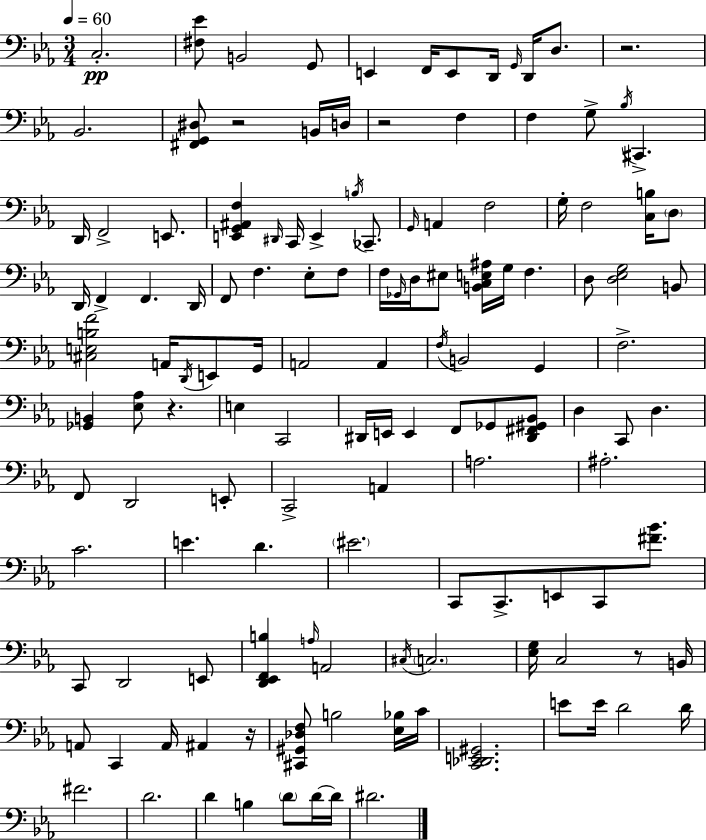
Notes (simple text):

C3/h. [F#3,Eb4]/e B2/h G2/e E2/q F2/s E2/e D2/s {G2/s} D2/s D3/e. R/h. Bb2/h. [F#2,G2,D#3]/e R/h B2/s D3/s R/h F3/q F3/q G3/e {Bb3/s} C#2/q. D2/s F2/h E2/e. [E2,G2,A#2,F3]/q {D#2/s} C2/s E2/q {B3/s} Cb2/e. {G2/s} A2/q F3/h G3/s F3/h [C3,B3]/s D3/e D2/s F2/q F2/q. D2/s F2/e F3/q. Eb3/e F3/e F3/s {Gb2/s} D3/s E#3/e [B2,C3,E3,A#3]/s G3/s F3/q. D3/e [D3,Eb3,G3]/h B2/e [C#3,E3,B3,F4]/h A2/s {D2/s} E2/e G2/s A2/h A2/q {F3/s} B2/h G2/q F3/h. [Gb2,B2]/q [Eb3,Ab3]/e R/q. E3/q C2/h D#2/s E2/s E2/q F2/e Gb2/e [D#2,F#2,G#2,Bb2]/e D3/q C2/e D3/q. F2/e D2/h E2/e C2/h A2/q A3/h. A#3/h. C4/h. E4/q. D4/q. E#4/h. C2/e C2/e. E2/e C2/e [F#4,Bb4]/e. C2/e D2/h E2/e [D2,Eb2,F2,B3]/q {A3/s} A2/h {C#3/s} C3/h. [Eb3,G3]/s C3/h R/e B2/s A2/e C2/q A2/s A#2/q R/s [C#2,G#2,Db3,F3]/e B3/h [Eb3,Bb3]/s C4/s [C2,Db2,E2,G#2]/h. E4/e E4/s D4/h D4/s F#4/h. D4/h. D4/q B3/q D4/e D4/s D4/s D#4/h.